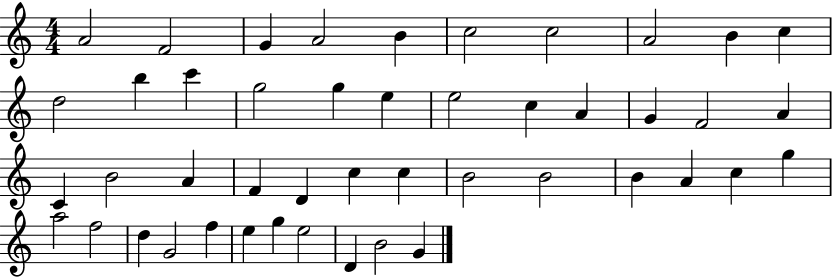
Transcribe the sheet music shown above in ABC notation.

X:1
T:
M:4/4
L:1/8
K:C
A4 F4 | G2 A4 B2 | c4 c4 | A4 B2 c2 |
d4 b2 c'2 | g4 g2 e2 | e4 c2 A2 | G2 F4 A2 |
C2 B4 A2 | F2 D2 c2 c2 | B4 B4 | B2 A2 c2 g2 |
a4 f4 | d2 G4 f2 | e2 g2 e4 | D2 B4 G2 |]